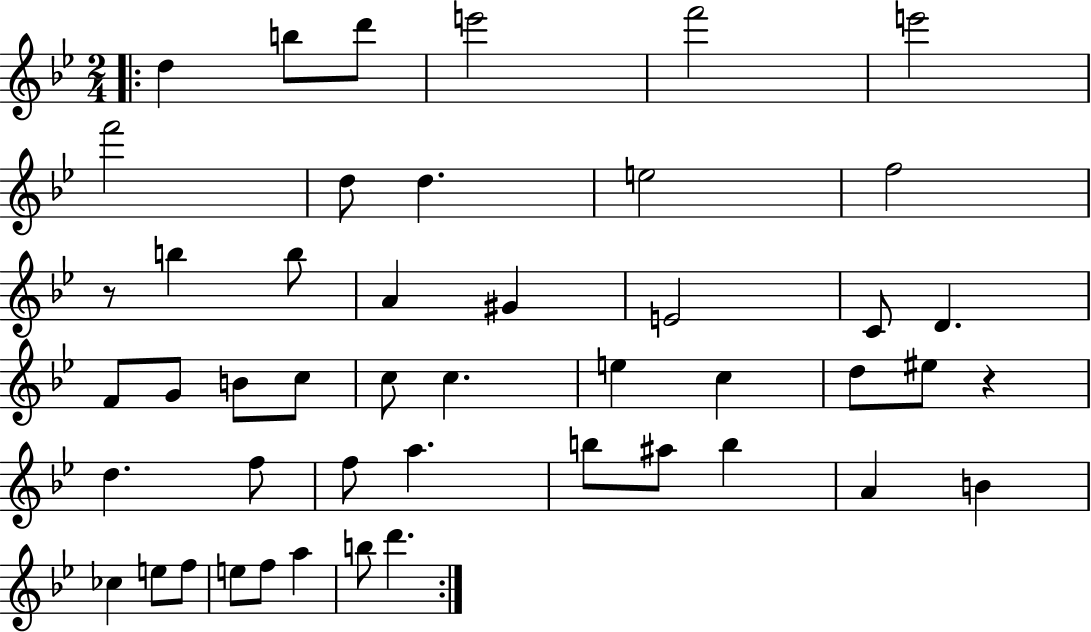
D5/q B5/e D6/e E6/h F6/h E6/h F6/h D5/e D5/q. E5/h F5/h R/e B5/q B5/e A4/q G#4/q E4/h C4/e D4/q. F4/e G4/e B4/e C5/e C5/e C5/q. E5/q C5/q D5/e E#5/e R/q D5/q. F5/e F5/e A5/q. B5/e A#5/e B5/q A4/q B4/q Cb5/q E5/e F5/e E5/e F5/e A5/q B5/e D6/q.